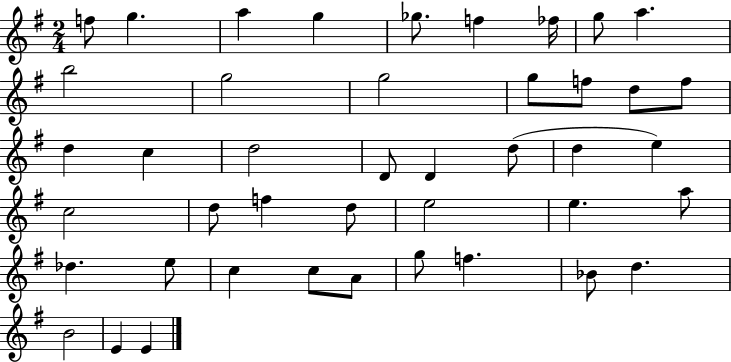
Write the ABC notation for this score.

X:1
T:
M:2/4
L:1/8
K:G
=f g3 | a2 g2 | _g3/2 =f2 _f/2 | g a3 |
b4 | g4 | g4 | g =f d =f |
d2 c2 | d4 | D D2 (d | d2 e2) |
c4 | d =f2 d | e4 | e3 a |
_d3 e | c2 c A | g =f3 | _B d3 |
B4 | E2 E2 |]